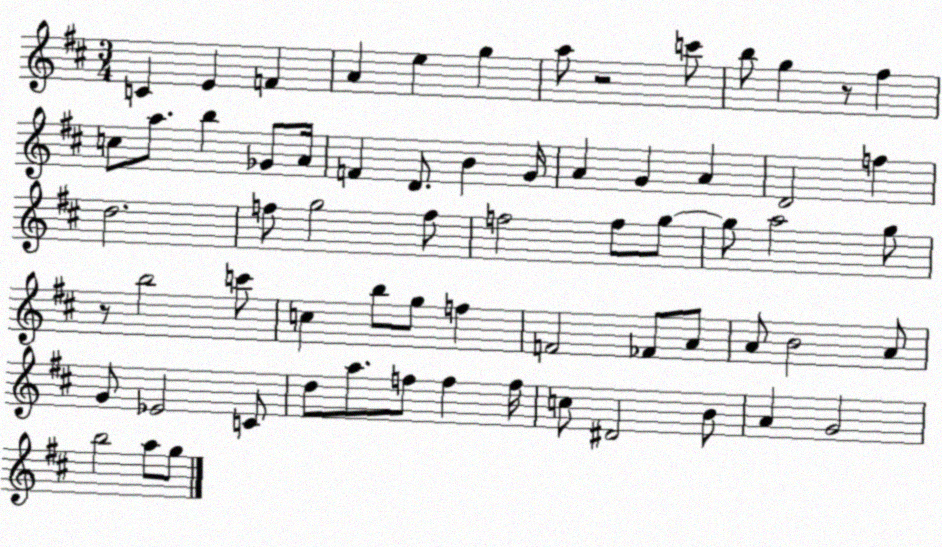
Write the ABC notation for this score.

X:1
T:
M:3/4
L:1/8
K:D
=C2 E2 =F2 | A2 e2 g2 | a z4 =c' | b g2 z f2 |
=c a3/2 b2 _G A/2 | =F2 D3/2 B2 G/2 | A2 G2 A2 | D4 =f2 |
d6 | =f g4 =f | =f4 =f g- | g a4 g |
z b4 =c' | =c2 b g =f2 | =F4 _F A | A B4 A |
G _E4 =C | d a3/2 =f =f2 =f/2 | =c ^D4 B | A2 G4 |
b4 a g |]